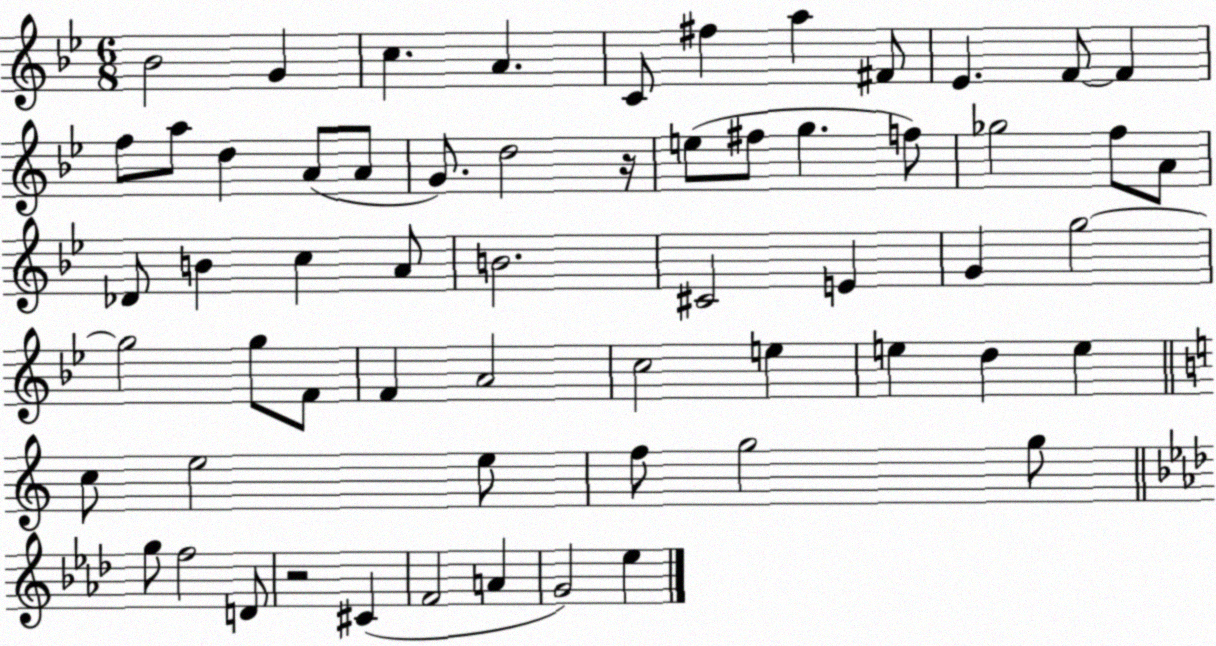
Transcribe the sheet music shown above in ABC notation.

X:1
T:
M:6/8
L:1/8
K:Bb
B4 G2 | c3 A3 | C ^f2 a2 ^F | E3 F- F2 |
f a d2 (A A | G3/2) d4 z/2 | (=e ^f g3 =f) | _g4 f A |
_D =B2 c2 A | =B6 | ^C4 =E2 | G2 g4- |
g4 g F | F2 A4 | c4 =e2 | =e2 d2 =e2 ||
K:C
c e4 e | f g4 g ||
K:Fm
g f4 =D | z4 (^C2 | F4 =A2 | G4) e2 |]